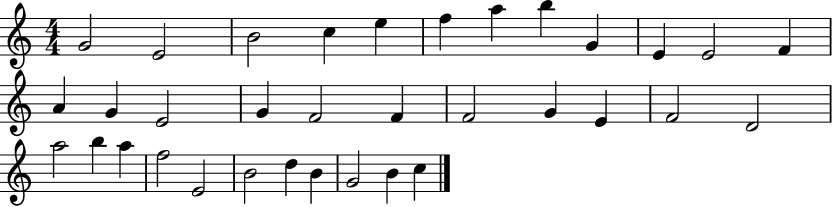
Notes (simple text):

G4/h E4/h B4/h C5/q E5/q F5/q A5/q B5/q G4/q E4/q E4/h F4/q A4/q G4/q E4/h G4/q F4/h F4/q F4/h G4/q E4/q F4/h D4/h A5/h B5/q A5/q F5/h E4/h B4/h D5/q B4/q G4/h B4/q C5/q